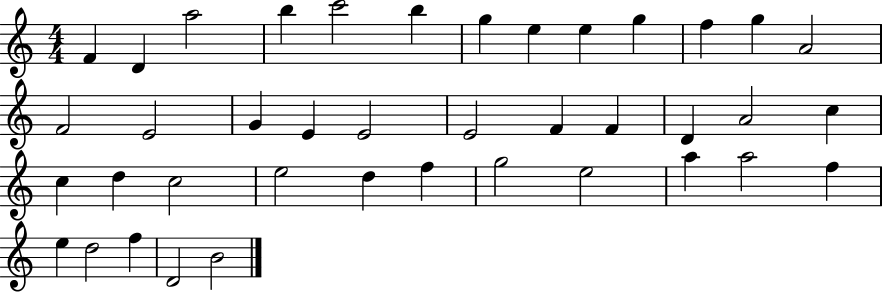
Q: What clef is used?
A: treble